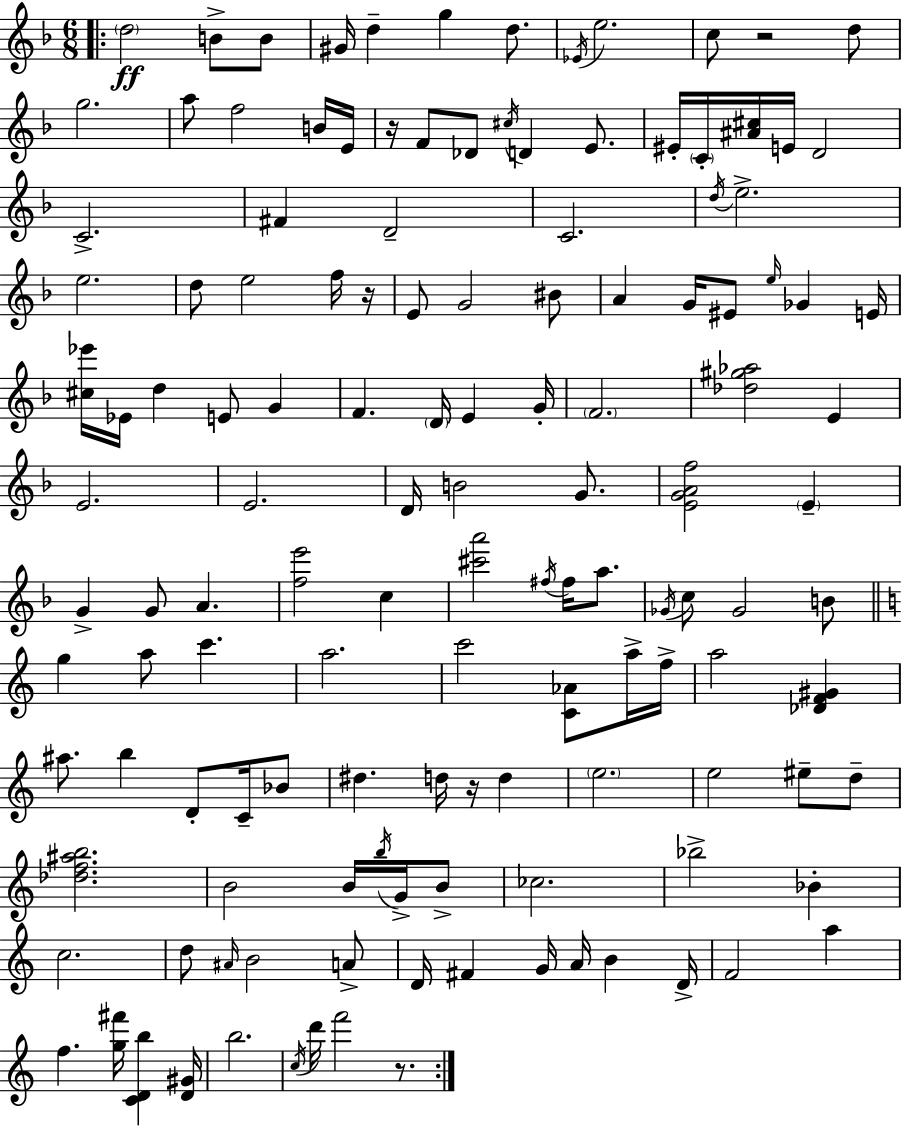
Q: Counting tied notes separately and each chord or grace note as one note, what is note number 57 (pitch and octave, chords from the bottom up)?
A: E4